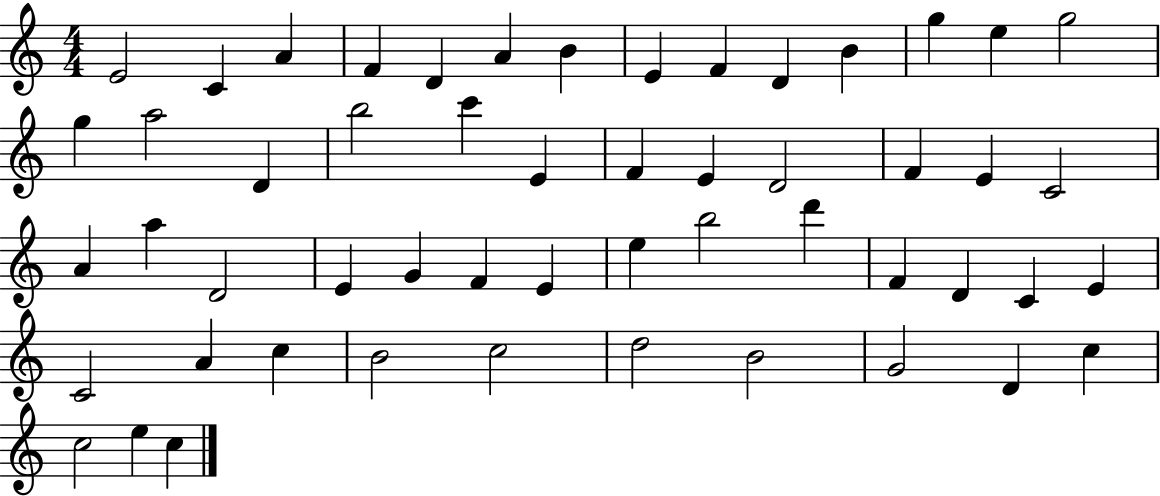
X:1
T:
M:4/4
L:1/8
K:C
E4 C2 A2 | F2 D2 A2 B2 | E2 F2 D2 B2 | g2 e2 g4 |
g2 a4 D2 | b4 c'2 E2 | F2 E2 D4 | F2 E2 C4 |
A2 a2 D4 | E2 G2 F2 E2 | e2 b4 d'2 | F2 D2 C2 E2 |
C4 A2 c2 | B4 c4 | d4 B4 | G4 D2 c2 |
c4 e2 c2 |]